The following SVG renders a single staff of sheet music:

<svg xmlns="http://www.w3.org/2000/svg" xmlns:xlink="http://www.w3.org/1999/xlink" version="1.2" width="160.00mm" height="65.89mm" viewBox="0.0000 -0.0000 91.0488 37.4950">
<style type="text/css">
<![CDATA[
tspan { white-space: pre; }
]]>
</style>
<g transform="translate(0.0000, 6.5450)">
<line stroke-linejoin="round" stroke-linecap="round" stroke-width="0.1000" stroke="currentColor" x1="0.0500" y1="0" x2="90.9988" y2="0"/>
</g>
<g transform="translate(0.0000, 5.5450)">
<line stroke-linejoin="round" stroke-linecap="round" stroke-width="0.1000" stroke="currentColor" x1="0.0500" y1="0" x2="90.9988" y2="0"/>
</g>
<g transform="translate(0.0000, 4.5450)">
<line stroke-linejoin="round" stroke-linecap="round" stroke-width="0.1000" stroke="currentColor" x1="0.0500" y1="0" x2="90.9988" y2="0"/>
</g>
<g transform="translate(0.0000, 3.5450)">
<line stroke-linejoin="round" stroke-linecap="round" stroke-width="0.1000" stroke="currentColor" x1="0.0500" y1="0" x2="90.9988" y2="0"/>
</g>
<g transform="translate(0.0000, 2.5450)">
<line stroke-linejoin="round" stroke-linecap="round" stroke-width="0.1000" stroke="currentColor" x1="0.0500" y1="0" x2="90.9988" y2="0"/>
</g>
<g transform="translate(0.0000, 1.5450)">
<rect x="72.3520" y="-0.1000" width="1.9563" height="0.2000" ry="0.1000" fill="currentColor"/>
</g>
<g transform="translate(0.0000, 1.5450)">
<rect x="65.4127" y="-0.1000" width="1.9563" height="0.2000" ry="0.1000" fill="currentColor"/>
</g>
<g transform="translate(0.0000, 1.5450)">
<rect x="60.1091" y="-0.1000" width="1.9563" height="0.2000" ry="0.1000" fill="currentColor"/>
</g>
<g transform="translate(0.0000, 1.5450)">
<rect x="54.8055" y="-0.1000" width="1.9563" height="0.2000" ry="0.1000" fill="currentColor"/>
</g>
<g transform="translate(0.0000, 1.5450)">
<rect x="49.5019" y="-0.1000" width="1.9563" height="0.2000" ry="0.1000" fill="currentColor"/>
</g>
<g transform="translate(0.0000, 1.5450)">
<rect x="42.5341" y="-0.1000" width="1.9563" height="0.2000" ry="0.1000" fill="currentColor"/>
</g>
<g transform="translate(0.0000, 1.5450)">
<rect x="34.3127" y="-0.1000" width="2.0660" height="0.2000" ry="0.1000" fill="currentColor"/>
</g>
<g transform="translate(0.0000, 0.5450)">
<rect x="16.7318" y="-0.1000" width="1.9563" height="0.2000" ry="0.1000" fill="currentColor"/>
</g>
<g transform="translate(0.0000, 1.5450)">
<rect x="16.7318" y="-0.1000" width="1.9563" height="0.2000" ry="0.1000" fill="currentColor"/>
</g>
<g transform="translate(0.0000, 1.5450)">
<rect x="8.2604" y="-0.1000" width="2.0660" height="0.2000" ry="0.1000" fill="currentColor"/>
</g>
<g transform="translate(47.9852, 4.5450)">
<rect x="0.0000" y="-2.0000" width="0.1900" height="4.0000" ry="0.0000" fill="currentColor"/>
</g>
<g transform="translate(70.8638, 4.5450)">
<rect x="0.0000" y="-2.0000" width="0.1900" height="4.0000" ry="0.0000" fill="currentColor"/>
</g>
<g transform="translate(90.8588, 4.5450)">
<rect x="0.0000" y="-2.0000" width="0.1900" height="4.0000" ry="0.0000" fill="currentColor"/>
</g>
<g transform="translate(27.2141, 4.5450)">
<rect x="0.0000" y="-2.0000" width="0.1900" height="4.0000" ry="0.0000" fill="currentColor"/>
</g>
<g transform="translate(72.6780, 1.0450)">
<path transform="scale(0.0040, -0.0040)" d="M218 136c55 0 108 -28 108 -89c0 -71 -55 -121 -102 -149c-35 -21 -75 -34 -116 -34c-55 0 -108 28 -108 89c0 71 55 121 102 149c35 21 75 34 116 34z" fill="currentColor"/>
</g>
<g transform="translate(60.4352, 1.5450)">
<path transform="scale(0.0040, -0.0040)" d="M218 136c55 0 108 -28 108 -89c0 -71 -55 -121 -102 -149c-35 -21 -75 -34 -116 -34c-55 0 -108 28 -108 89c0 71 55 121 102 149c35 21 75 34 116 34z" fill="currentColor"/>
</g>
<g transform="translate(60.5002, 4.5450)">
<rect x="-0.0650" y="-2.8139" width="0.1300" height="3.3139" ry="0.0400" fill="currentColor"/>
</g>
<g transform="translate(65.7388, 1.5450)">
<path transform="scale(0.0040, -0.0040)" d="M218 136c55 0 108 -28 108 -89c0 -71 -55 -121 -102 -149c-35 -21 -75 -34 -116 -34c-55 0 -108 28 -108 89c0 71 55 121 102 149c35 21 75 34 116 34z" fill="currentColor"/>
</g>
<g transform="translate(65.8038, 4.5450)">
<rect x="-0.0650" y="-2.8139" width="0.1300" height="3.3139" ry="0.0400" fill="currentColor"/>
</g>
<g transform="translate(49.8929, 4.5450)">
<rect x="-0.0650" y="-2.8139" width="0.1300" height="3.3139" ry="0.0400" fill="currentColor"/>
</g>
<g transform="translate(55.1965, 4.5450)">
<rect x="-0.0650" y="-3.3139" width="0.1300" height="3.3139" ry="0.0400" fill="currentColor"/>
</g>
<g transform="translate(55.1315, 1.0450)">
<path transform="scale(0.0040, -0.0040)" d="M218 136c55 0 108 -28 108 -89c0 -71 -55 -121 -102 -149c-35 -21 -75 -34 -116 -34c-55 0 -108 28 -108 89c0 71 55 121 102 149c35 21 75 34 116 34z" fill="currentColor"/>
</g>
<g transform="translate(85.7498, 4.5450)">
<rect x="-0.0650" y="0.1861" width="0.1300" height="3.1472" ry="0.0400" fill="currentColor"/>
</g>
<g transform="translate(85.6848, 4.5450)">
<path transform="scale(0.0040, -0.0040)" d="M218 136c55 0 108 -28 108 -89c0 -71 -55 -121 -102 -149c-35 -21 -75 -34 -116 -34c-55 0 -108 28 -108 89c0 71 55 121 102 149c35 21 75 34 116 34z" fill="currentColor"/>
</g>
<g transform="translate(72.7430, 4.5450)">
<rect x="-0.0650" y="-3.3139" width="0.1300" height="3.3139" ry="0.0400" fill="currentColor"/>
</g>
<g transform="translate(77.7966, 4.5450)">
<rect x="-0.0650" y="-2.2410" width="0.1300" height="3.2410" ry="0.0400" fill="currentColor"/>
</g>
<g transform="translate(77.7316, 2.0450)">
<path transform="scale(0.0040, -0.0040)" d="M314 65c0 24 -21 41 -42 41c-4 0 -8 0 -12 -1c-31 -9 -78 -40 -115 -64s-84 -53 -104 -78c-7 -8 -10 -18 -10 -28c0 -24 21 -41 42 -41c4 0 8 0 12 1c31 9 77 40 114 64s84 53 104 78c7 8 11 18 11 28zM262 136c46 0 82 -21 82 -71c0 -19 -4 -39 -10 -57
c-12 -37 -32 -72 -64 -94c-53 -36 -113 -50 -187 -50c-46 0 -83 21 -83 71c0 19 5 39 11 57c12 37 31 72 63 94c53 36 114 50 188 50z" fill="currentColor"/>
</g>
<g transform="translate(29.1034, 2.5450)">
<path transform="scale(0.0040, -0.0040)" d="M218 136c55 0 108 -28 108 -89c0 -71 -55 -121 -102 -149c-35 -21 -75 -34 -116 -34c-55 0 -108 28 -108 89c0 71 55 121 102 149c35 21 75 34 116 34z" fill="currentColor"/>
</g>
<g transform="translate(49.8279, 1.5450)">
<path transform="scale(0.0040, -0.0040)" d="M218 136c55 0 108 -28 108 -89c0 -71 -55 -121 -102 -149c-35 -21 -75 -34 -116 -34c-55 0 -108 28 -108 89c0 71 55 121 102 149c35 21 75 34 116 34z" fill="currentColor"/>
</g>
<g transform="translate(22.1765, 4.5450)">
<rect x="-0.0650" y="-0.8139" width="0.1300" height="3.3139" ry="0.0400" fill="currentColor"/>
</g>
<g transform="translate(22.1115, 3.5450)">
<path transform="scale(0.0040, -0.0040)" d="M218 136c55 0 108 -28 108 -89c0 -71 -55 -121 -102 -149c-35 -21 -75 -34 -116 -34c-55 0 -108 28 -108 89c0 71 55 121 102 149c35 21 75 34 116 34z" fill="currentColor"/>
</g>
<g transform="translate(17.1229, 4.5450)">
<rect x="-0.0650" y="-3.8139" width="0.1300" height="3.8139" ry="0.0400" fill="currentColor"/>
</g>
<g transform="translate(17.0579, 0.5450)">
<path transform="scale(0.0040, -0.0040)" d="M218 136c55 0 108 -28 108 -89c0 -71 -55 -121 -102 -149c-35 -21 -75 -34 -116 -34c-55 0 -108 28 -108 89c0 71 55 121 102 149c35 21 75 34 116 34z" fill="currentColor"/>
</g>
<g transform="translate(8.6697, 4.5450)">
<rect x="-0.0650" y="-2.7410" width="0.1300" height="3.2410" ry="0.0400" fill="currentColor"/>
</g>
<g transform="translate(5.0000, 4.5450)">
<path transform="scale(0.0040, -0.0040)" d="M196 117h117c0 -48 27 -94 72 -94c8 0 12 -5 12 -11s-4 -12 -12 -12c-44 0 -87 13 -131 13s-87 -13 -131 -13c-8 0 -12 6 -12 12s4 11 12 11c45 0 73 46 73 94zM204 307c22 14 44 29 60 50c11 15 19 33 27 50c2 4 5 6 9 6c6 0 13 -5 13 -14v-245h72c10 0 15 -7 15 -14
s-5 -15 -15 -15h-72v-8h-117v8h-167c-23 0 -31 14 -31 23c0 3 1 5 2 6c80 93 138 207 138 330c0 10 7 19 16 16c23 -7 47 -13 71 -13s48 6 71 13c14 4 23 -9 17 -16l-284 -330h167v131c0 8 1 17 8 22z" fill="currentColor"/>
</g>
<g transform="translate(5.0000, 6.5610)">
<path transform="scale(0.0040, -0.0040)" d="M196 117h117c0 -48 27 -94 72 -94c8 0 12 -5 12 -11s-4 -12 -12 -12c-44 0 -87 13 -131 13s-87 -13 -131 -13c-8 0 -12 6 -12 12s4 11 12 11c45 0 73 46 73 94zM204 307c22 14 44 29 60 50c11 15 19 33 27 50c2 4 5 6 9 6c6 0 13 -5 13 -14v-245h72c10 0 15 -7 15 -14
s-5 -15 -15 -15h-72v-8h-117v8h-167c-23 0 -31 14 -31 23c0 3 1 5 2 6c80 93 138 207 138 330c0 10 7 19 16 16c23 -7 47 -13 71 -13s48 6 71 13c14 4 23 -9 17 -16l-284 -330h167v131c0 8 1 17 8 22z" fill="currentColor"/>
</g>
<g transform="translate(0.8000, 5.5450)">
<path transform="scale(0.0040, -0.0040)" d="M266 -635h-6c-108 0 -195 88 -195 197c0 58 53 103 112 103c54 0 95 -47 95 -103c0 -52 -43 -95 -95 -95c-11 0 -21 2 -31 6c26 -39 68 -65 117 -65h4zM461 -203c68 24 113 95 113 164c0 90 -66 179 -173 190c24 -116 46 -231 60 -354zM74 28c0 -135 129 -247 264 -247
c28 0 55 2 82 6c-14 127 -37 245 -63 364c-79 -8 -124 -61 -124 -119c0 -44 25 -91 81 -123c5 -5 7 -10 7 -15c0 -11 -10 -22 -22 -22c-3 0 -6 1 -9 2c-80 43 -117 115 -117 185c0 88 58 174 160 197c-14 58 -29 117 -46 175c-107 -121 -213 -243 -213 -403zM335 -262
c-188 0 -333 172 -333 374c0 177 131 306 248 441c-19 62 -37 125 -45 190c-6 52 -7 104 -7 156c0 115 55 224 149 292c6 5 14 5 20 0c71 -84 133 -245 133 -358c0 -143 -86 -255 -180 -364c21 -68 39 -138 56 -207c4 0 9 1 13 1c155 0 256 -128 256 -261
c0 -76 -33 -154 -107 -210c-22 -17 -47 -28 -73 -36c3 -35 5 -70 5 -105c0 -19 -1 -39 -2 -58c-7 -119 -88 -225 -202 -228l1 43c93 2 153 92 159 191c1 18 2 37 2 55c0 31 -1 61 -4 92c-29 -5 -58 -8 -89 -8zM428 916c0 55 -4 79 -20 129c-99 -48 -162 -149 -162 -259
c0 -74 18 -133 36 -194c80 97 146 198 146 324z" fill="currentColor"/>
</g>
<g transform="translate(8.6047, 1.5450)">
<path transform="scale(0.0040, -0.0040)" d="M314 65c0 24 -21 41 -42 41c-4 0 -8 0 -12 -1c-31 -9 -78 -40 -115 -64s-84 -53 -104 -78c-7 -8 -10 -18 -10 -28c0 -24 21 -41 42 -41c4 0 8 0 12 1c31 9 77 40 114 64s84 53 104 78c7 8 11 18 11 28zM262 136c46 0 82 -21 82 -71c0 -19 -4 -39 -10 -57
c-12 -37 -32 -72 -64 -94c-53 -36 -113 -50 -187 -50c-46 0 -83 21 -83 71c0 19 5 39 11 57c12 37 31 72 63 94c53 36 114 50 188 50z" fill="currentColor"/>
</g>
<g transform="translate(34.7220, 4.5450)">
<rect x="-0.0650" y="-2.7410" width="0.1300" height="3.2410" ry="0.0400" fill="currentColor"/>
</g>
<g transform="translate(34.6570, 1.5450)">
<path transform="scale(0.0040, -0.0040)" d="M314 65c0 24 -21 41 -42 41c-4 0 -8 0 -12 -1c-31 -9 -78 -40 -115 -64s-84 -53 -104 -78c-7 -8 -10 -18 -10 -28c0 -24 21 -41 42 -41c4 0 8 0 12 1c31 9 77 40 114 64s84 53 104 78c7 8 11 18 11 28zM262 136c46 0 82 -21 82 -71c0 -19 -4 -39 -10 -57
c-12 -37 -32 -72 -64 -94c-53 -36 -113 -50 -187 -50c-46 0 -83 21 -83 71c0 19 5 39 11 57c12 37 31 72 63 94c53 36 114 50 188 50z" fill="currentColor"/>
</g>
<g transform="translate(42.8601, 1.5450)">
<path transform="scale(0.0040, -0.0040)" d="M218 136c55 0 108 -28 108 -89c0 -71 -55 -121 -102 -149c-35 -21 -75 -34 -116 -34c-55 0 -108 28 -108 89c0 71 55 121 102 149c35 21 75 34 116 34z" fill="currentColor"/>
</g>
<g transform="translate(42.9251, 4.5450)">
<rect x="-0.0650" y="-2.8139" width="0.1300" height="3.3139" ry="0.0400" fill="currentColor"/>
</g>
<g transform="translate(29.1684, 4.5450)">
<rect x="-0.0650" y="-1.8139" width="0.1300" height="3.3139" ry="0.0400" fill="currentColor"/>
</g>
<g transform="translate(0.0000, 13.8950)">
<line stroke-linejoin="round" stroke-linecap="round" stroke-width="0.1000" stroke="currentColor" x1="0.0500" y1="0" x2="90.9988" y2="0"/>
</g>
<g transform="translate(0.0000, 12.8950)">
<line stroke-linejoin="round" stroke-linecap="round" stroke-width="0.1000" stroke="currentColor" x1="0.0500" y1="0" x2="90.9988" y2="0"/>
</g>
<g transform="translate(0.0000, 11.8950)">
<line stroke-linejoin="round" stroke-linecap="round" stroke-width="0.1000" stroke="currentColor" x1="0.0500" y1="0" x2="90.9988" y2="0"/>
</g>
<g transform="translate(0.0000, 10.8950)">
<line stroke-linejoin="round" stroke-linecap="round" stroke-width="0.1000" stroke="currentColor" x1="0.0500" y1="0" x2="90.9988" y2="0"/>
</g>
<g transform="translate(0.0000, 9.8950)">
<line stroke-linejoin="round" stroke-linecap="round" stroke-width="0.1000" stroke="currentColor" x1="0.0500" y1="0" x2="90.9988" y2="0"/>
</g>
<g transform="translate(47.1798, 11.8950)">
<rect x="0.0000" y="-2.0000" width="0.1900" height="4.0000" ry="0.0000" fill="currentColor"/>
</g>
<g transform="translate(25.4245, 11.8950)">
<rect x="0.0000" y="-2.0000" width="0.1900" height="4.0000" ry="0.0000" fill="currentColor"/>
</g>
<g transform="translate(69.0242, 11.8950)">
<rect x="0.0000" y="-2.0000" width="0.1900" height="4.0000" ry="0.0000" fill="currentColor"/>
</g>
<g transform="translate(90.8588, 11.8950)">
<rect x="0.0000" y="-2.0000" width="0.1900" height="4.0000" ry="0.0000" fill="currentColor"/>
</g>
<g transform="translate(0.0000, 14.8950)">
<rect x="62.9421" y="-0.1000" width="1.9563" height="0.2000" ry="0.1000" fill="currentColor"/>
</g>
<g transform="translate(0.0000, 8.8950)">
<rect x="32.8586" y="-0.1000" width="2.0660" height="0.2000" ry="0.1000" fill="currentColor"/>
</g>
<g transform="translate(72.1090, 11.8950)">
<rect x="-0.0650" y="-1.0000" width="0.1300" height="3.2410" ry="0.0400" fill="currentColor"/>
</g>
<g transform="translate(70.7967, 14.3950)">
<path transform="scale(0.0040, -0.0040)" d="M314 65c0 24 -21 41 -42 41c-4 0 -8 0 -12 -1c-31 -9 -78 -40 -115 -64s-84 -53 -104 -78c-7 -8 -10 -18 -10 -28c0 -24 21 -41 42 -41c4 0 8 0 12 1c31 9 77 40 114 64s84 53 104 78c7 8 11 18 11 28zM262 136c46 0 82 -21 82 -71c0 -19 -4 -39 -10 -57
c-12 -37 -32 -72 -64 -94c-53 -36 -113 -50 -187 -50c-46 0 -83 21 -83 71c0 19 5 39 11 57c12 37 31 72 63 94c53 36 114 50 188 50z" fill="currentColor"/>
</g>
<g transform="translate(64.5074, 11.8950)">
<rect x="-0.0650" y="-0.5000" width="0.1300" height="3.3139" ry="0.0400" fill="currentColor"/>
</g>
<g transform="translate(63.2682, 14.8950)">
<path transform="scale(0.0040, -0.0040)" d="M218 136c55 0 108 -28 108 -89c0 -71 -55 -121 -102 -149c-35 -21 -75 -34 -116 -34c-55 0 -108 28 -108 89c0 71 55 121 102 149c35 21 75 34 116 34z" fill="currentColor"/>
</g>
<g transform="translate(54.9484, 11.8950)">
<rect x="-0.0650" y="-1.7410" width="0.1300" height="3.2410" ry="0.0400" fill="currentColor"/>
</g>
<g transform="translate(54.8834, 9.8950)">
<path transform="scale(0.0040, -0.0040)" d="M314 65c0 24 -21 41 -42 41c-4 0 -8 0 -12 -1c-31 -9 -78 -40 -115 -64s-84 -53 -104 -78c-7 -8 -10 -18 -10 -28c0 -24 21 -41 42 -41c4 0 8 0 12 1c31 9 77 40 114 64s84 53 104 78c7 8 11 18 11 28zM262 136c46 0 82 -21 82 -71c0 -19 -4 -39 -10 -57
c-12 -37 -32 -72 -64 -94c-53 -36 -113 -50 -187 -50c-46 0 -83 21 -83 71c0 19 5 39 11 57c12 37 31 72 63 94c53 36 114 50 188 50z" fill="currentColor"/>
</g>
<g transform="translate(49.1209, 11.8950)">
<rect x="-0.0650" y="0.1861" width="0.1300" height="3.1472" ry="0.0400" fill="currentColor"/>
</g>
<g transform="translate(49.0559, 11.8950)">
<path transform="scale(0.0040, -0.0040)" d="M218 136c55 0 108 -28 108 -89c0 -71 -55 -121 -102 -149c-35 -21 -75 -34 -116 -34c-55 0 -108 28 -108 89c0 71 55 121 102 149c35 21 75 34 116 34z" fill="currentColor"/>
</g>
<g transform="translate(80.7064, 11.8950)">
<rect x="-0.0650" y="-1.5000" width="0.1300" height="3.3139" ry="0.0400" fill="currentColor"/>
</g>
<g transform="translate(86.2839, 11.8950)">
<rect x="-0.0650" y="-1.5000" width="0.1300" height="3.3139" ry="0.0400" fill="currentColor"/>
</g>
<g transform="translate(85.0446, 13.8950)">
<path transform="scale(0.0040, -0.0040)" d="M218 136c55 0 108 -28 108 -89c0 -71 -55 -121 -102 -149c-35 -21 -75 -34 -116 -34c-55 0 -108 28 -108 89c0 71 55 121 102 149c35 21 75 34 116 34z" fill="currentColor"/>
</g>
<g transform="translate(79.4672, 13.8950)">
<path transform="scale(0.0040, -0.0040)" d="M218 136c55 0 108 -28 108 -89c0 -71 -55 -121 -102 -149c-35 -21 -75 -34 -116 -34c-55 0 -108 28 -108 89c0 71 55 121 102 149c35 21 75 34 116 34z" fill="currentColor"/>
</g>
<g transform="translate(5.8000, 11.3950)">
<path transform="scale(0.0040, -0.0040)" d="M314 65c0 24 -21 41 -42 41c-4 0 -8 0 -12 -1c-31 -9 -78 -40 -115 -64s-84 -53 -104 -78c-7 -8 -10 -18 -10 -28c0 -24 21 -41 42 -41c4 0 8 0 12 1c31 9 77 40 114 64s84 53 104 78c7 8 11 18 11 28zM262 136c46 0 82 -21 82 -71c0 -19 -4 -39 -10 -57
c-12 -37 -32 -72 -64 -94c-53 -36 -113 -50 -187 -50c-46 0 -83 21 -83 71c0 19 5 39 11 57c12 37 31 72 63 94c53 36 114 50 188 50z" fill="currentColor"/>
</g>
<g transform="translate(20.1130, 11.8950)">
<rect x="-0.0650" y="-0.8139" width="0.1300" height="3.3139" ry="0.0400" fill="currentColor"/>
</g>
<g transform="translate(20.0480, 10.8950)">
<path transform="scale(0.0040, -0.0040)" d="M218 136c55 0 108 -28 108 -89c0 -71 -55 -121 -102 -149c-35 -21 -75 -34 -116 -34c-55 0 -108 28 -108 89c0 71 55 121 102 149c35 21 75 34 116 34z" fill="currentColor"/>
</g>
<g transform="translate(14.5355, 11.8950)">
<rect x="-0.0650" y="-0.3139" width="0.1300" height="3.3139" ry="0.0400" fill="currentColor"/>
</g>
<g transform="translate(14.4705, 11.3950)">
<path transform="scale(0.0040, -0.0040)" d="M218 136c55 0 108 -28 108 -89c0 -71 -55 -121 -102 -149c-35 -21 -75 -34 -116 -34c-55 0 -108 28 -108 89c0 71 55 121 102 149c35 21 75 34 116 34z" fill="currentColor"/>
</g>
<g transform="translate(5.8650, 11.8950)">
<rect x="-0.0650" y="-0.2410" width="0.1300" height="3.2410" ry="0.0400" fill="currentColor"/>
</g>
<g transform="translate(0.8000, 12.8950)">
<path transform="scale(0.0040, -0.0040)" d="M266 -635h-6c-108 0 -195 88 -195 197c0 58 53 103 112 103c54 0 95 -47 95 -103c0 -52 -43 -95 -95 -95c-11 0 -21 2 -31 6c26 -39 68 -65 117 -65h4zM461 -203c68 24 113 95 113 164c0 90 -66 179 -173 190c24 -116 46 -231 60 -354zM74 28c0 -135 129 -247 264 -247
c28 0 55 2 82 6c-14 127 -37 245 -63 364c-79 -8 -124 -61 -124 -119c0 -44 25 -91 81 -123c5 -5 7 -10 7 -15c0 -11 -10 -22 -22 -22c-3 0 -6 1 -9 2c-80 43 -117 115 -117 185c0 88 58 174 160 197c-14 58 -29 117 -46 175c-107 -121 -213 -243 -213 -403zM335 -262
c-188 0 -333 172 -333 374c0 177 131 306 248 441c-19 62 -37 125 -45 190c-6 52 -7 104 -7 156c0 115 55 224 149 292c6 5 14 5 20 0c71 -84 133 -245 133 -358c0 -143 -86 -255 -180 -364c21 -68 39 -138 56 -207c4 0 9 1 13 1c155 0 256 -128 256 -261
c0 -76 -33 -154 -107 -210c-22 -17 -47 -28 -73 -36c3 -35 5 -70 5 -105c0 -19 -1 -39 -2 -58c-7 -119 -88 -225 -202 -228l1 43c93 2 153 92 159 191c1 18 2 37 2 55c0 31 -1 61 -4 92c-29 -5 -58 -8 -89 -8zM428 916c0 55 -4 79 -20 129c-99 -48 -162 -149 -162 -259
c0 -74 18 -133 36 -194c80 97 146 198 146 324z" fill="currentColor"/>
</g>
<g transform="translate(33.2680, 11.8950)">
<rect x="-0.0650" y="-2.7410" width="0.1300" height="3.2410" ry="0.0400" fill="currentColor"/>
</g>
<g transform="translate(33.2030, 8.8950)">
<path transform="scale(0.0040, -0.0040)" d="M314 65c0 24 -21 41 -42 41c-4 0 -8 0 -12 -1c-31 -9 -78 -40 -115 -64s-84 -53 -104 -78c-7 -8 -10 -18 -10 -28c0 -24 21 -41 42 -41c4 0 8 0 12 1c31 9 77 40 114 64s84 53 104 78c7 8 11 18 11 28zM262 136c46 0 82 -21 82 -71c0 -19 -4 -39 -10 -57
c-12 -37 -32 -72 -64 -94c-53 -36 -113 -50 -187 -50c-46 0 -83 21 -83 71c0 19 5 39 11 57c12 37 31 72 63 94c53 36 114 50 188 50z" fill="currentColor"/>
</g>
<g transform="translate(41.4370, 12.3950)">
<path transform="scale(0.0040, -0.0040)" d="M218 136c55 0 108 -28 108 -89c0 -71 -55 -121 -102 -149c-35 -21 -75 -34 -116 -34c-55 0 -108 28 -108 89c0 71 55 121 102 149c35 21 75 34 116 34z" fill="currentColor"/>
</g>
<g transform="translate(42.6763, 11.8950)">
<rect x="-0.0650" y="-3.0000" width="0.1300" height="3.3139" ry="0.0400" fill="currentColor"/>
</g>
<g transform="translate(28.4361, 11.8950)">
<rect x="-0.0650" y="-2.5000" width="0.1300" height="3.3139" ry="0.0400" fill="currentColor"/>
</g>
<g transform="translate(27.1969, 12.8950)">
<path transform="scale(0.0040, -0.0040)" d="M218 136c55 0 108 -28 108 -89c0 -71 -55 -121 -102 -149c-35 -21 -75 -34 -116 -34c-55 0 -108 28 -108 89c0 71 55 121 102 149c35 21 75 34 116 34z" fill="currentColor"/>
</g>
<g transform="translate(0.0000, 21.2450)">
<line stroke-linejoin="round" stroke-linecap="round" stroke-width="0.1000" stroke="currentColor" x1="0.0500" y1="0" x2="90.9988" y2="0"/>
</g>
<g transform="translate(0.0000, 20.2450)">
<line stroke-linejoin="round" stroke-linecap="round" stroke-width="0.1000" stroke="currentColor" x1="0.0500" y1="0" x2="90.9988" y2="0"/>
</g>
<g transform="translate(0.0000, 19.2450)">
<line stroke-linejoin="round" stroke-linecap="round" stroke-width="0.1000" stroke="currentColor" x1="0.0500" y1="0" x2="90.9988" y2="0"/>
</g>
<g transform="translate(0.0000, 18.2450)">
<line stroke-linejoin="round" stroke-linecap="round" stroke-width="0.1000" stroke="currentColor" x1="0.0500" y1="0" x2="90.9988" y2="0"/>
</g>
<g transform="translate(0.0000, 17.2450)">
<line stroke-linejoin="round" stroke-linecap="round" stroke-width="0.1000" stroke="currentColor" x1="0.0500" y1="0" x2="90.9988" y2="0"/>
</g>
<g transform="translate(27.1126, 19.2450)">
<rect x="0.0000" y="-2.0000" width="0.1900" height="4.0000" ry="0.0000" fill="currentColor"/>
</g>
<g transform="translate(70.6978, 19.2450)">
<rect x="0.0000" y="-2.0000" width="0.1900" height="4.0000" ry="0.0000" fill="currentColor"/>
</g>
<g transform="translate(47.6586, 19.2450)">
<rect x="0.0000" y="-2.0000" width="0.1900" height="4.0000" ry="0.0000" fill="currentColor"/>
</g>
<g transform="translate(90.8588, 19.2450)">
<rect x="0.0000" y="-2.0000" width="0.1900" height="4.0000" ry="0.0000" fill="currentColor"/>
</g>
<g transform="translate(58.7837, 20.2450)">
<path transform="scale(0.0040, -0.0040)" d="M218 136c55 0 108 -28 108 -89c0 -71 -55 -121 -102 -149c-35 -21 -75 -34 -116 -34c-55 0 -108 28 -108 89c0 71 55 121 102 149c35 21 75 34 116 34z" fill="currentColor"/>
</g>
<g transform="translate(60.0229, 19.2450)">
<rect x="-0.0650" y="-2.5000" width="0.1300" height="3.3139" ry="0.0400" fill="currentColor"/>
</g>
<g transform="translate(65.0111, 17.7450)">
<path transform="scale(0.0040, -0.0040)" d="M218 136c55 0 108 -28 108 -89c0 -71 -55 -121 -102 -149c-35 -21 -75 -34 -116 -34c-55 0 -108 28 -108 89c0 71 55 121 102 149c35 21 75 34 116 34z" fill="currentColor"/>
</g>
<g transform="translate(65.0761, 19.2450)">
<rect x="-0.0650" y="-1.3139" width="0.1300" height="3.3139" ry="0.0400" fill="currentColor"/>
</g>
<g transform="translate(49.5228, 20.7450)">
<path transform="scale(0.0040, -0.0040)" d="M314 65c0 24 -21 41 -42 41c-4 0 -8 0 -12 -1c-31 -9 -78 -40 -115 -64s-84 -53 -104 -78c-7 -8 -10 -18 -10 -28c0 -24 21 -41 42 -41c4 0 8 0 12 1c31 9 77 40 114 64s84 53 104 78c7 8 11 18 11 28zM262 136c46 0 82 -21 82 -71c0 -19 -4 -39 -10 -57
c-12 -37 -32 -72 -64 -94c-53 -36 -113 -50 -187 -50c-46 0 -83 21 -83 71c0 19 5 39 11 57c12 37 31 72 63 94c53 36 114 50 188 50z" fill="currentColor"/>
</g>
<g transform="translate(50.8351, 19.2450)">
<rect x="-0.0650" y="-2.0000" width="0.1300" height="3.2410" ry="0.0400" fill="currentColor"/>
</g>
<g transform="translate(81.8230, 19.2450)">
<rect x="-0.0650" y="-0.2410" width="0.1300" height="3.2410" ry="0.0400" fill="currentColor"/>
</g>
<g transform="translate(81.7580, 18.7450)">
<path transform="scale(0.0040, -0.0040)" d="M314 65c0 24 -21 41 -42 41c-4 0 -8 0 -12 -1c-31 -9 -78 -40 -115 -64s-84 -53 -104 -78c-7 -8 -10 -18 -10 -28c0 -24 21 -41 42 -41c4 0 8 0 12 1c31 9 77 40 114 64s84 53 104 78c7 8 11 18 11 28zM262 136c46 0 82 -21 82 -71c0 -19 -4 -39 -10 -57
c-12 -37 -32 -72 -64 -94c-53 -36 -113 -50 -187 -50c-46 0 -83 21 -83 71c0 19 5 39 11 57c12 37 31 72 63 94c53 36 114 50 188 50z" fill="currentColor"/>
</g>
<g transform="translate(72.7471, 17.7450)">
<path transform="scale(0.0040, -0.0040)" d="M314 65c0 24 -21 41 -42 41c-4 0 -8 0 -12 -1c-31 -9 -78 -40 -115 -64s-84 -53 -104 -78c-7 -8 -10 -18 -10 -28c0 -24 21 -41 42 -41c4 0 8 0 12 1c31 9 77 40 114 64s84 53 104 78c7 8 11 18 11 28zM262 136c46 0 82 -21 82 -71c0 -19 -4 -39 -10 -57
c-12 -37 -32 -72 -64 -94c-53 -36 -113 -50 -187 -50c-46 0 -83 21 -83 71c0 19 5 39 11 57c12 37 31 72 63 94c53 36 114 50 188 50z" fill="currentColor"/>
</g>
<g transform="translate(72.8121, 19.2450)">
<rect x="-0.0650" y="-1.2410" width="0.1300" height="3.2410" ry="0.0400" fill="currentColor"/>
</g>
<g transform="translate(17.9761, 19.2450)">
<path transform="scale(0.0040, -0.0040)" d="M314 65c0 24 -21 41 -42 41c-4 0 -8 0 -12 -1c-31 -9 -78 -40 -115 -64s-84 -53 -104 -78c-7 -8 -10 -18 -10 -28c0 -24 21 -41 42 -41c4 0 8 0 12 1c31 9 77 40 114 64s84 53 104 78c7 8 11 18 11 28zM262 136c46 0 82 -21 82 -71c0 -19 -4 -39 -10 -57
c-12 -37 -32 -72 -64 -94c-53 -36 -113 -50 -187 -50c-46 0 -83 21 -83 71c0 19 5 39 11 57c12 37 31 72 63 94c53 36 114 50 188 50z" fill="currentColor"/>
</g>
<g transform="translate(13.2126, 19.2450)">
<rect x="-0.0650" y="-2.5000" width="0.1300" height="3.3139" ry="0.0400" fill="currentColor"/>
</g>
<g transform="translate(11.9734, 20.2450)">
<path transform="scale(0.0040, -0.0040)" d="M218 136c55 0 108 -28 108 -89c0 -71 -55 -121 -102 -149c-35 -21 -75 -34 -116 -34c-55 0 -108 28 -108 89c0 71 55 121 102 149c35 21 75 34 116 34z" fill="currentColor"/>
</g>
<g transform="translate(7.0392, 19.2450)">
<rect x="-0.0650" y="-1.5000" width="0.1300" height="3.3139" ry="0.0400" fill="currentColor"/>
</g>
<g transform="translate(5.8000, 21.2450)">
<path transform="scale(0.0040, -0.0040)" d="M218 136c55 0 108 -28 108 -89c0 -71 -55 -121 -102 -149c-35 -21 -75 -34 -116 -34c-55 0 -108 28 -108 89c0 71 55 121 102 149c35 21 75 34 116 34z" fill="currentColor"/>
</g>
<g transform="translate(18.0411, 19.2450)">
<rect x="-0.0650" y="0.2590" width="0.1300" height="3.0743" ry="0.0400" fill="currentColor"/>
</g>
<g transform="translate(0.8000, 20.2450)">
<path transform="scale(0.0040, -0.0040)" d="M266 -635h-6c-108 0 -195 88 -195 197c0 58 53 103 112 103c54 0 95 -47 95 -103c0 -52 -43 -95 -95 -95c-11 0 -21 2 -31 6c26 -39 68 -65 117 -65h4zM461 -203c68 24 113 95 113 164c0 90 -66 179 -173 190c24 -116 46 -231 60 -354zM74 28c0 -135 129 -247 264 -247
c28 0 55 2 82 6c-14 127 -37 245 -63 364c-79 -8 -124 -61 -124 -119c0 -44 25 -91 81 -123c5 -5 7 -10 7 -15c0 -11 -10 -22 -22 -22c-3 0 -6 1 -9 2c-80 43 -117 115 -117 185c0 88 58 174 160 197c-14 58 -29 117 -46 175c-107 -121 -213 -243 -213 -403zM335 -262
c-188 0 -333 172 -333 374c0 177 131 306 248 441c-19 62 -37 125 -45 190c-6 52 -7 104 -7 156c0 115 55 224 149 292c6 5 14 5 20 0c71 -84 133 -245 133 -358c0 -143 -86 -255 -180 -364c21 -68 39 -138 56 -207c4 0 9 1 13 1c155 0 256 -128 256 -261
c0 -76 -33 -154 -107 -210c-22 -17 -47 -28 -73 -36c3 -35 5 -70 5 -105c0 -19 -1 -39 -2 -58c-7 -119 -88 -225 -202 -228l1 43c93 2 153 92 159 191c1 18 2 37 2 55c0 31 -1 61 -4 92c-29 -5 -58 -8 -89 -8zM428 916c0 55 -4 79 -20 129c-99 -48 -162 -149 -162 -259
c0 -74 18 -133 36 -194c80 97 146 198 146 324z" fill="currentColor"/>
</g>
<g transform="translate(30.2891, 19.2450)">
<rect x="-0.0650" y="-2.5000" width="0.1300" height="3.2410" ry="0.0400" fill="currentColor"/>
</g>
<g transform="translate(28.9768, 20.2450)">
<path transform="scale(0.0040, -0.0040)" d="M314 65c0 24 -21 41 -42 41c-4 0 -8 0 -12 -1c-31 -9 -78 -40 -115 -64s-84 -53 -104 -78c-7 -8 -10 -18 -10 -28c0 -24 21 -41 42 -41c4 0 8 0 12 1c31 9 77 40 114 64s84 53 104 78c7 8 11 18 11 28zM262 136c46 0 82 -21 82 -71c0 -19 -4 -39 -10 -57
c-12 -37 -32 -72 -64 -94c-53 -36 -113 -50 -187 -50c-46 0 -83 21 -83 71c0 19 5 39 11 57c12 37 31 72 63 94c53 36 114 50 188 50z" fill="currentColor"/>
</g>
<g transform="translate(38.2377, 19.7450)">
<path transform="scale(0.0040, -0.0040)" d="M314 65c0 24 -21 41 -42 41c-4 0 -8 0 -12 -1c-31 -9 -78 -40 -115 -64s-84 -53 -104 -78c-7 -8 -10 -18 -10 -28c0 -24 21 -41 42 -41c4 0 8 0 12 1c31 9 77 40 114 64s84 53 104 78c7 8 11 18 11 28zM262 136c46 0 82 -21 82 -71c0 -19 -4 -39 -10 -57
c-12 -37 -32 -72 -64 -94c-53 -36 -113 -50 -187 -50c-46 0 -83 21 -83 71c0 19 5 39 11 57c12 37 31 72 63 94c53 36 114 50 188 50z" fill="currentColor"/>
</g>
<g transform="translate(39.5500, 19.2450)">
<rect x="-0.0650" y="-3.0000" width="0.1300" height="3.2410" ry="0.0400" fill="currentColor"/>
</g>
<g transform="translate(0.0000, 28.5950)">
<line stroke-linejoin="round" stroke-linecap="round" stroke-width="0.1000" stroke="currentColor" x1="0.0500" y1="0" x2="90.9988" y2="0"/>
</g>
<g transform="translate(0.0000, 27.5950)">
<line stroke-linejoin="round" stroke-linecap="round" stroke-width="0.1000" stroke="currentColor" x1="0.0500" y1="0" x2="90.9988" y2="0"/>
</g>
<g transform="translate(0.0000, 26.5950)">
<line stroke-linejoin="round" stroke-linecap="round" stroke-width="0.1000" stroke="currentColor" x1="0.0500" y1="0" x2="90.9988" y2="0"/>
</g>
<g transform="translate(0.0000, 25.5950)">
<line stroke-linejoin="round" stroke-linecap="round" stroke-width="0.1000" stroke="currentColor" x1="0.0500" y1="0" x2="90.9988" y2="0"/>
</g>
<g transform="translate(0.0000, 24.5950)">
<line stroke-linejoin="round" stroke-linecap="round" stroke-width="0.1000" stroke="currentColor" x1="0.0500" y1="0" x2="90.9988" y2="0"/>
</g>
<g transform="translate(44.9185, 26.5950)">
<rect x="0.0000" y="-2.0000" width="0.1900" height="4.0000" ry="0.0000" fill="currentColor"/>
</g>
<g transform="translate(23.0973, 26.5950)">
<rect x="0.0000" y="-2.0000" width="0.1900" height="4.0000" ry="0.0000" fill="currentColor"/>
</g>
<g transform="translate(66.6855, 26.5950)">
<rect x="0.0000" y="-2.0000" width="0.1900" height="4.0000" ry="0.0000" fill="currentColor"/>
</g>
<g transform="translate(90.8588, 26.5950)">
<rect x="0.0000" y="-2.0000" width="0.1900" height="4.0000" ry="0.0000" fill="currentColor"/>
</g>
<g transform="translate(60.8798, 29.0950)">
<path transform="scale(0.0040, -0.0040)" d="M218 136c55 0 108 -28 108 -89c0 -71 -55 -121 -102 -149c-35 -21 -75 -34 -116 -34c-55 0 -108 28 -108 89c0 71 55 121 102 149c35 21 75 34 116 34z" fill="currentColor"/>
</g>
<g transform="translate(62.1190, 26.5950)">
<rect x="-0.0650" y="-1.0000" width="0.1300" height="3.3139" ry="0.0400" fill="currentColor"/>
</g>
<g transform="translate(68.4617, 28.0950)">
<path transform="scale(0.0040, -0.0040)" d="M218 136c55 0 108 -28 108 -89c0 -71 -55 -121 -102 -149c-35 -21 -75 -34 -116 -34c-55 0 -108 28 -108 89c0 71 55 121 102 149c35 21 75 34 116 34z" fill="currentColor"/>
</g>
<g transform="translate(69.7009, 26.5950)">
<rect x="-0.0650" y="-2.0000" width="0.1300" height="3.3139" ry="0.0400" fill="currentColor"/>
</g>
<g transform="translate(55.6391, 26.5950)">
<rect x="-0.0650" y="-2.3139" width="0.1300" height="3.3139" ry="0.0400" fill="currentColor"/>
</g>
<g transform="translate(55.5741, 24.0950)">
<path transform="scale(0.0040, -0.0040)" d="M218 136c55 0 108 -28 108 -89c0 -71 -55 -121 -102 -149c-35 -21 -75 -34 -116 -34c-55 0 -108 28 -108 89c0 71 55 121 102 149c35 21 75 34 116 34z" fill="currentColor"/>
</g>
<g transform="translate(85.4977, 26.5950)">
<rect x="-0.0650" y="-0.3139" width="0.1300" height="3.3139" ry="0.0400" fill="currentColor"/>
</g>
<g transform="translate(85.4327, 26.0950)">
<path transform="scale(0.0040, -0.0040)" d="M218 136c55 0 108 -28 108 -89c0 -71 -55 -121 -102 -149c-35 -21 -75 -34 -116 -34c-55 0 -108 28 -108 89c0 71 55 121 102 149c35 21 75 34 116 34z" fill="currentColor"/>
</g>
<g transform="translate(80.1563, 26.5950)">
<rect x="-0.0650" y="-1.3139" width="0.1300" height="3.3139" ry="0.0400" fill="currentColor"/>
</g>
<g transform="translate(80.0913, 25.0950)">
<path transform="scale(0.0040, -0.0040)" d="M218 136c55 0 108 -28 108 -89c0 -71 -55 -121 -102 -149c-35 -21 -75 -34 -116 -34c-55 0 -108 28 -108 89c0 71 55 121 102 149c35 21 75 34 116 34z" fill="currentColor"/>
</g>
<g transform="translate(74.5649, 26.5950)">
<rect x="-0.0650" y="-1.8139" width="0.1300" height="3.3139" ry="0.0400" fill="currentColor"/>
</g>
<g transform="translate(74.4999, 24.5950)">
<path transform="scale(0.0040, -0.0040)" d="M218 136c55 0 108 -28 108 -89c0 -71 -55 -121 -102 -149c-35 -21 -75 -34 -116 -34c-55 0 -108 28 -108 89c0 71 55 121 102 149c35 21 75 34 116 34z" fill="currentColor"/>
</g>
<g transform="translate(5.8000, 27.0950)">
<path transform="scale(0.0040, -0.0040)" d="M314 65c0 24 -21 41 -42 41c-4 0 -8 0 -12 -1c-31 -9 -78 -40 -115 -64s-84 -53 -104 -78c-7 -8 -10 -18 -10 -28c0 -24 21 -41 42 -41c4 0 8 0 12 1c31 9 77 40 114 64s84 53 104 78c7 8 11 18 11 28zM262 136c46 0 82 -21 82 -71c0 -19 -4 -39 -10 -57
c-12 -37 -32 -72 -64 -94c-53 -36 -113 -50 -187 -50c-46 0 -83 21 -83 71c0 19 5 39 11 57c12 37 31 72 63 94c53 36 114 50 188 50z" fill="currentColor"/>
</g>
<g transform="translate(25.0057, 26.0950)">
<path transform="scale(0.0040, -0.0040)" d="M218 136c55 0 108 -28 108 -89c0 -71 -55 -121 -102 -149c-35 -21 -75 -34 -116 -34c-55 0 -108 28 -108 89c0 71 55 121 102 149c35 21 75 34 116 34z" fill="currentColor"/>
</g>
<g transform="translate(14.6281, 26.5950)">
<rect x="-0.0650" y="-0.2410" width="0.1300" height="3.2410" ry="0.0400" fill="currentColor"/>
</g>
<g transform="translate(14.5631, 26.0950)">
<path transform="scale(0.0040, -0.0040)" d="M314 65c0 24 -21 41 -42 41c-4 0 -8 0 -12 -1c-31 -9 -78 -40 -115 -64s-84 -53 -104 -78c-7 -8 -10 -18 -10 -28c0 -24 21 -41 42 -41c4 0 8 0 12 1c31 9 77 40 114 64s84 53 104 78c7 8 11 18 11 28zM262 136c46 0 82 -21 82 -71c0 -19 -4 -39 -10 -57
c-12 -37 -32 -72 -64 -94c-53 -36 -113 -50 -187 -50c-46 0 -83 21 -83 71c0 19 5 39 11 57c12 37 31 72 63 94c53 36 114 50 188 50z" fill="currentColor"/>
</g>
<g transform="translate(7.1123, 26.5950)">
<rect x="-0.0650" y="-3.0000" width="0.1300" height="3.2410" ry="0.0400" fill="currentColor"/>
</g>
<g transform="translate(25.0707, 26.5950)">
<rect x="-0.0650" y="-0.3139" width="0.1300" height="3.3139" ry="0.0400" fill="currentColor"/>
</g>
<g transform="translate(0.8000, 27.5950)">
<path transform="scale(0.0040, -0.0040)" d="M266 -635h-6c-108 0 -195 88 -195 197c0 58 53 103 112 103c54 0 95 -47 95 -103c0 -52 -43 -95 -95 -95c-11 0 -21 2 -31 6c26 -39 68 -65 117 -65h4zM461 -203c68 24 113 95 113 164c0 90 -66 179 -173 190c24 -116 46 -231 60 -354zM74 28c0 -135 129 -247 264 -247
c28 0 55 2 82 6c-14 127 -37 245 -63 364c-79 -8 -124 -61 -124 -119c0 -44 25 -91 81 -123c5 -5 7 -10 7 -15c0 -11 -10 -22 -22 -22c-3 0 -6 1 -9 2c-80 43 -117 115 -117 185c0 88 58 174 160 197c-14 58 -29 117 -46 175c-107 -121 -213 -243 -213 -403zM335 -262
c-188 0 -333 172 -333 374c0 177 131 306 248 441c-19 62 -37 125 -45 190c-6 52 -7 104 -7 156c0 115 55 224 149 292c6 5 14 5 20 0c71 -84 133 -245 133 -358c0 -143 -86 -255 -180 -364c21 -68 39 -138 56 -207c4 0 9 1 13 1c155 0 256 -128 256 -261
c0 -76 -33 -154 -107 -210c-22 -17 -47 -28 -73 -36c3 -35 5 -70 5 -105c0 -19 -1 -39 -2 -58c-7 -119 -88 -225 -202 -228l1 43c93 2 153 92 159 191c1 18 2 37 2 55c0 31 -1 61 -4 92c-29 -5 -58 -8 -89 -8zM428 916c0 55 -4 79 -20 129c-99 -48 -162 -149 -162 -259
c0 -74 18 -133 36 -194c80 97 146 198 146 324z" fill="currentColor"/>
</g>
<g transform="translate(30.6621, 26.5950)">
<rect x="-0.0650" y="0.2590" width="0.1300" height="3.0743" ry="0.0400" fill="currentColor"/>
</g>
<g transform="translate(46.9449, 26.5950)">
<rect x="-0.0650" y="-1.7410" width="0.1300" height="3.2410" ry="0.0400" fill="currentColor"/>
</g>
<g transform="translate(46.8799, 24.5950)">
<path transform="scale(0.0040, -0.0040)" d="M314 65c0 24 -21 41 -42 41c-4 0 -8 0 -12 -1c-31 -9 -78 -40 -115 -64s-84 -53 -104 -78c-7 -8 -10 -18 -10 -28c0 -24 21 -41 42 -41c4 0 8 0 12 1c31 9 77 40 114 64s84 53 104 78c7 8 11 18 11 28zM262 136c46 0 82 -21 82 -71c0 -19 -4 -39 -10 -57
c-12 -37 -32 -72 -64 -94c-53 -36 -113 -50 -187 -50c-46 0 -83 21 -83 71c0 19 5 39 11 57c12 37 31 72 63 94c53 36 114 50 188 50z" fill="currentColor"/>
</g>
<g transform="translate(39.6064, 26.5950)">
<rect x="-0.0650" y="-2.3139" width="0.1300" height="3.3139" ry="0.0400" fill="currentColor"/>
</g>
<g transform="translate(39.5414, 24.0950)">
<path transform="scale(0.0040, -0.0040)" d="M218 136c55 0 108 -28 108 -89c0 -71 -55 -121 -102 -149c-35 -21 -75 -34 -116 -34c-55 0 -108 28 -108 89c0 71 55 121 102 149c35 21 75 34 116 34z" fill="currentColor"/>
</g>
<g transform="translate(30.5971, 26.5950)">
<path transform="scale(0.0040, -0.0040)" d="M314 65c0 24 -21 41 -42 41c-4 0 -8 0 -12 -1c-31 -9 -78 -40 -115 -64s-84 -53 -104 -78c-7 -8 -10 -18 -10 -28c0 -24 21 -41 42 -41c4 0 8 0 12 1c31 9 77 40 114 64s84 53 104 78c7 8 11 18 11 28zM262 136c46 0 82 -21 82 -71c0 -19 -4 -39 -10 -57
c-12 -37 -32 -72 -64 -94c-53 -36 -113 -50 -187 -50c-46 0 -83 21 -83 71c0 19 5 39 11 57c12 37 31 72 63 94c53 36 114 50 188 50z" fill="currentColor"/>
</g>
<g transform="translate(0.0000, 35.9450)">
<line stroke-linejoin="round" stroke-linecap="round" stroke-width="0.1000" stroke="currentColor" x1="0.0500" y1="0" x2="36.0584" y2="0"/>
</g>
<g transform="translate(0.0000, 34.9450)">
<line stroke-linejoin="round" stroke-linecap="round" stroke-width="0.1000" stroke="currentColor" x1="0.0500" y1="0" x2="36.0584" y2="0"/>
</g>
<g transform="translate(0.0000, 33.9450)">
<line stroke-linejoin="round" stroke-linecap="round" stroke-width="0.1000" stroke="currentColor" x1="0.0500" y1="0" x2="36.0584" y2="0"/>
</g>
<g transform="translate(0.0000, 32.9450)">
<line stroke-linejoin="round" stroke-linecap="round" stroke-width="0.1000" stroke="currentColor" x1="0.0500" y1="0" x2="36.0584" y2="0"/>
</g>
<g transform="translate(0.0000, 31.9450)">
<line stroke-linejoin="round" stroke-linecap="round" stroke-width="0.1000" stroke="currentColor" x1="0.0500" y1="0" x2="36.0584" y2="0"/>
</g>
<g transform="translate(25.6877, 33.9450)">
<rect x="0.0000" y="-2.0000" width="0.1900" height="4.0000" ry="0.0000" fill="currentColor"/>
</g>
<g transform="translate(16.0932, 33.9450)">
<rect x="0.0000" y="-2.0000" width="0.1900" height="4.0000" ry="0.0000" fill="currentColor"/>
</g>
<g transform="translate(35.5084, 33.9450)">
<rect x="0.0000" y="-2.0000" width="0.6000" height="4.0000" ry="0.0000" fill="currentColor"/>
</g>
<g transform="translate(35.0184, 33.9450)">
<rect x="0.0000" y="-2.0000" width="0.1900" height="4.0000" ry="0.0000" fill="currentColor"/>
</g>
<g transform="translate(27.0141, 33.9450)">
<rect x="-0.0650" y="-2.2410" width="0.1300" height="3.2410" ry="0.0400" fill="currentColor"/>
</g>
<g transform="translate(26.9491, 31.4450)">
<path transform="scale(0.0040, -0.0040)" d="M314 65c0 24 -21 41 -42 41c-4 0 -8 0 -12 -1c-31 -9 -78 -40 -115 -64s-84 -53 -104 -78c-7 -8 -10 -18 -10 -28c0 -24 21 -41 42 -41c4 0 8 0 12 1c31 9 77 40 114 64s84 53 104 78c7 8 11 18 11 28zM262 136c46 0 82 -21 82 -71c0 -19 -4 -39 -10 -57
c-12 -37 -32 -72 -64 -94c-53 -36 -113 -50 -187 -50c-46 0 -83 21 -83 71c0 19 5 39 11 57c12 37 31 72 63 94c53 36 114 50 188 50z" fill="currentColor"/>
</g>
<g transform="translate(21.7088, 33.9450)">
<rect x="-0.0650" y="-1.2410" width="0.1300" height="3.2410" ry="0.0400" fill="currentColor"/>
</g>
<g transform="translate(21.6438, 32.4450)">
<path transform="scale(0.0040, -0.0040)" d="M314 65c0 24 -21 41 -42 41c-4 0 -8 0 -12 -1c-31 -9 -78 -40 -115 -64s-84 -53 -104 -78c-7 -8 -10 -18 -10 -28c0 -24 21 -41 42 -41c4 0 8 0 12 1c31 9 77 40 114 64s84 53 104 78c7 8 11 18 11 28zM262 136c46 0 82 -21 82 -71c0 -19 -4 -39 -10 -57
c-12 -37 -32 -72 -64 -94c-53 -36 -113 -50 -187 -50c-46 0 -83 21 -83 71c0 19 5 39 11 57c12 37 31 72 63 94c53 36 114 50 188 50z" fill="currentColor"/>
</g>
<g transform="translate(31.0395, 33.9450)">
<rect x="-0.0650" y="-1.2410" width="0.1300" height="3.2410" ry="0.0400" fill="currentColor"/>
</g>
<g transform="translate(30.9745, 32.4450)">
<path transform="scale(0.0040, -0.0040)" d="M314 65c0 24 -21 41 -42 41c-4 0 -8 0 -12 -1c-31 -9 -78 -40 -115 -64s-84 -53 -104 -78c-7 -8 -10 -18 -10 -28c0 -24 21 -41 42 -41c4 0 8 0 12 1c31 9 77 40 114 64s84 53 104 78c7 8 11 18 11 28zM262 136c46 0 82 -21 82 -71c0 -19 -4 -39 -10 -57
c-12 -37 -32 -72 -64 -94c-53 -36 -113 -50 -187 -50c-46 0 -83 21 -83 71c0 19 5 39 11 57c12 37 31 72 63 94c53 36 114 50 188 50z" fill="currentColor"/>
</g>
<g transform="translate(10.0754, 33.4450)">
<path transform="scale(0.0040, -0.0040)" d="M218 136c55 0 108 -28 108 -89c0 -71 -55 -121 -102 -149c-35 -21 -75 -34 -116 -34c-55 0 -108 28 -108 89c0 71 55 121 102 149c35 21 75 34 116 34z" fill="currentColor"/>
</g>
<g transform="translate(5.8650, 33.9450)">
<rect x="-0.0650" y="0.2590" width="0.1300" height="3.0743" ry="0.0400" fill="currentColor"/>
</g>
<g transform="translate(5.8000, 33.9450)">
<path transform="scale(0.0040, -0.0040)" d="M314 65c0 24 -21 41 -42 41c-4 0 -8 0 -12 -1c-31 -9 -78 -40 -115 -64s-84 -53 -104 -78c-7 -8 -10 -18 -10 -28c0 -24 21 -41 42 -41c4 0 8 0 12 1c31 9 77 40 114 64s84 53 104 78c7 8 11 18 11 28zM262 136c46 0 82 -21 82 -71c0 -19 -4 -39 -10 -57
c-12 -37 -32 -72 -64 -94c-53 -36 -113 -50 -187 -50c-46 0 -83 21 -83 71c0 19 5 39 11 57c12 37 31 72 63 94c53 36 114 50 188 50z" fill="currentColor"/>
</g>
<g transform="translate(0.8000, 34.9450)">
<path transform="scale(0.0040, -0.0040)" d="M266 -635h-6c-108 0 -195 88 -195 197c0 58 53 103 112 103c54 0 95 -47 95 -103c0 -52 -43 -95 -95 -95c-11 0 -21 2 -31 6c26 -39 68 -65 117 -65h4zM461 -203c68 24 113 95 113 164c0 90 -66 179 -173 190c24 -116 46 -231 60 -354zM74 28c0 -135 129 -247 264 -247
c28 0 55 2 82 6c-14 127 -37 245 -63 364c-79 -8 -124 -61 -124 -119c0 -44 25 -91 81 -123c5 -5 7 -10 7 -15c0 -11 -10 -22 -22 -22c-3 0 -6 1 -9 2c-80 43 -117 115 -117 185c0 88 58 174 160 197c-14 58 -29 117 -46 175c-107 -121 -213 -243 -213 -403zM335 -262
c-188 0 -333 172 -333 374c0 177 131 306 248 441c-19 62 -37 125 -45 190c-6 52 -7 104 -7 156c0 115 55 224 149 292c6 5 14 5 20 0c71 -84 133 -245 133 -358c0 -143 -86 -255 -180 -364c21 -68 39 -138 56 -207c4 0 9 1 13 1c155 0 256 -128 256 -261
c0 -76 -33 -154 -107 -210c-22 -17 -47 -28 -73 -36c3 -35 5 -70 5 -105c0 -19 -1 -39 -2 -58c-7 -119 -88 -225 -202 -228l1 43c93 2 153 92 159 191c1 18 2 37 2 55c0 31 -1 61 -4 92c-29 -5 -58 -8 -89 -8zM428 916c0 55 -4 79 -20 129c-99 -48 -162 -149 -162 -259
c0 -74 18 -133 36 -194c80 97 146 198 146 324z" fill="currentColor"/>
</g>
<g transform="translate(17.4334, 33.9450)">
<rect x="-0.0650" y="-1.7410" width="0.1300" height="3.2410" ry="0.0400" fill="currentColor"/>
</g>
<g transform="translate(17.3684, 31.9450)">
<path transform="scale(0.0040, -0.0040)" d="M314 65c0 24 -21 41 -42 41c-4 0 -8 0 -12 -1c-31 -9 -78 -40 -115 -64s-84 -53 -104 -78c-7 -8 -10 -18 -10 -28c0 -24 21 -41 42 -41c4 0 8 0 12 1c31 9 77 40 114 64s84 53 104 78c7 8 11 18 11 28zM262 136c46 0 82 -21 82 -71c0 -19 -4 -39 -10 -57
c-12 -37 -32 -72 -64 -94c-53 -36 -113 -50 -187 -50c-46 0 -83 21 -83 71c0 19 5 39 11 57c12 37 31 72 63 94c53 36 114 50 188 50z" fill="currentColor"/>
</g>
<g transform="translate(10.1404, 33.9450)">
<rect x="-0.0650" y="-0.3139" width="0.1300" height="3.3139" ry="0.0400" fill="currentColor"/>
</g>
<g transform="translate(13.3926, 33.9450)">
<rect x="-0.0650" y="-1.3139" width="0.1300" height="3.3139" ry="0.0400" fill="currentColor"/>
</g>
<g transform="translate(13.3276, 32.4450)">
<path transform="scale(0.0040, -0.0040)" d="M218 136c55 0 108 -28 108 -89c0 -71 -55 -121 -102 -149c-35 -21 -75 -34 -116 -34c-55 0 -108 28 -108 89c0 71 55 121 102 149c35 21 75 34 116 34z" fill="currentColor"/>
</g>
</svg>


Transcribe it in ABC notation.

X:1
T:
M:4/4
L:1/8
K:C
a4 c'2 d2 | f2 a4 a2 | a2 b2 a2 a2 | b2 g4 B2 |
c4 c2 d2 | G2 a4 A2 | B2 f4 C2 | D4 E2 E2 |
E2 G2 B4 | G4 A4 | F4 G2 e2 | e4 c4 |
A4 c4 | c2 B4 g2 | f4 g2 D2 | F2 f2 e2 c2 |
B4 c2 e2 | f4 e4 | g4 e4 |]